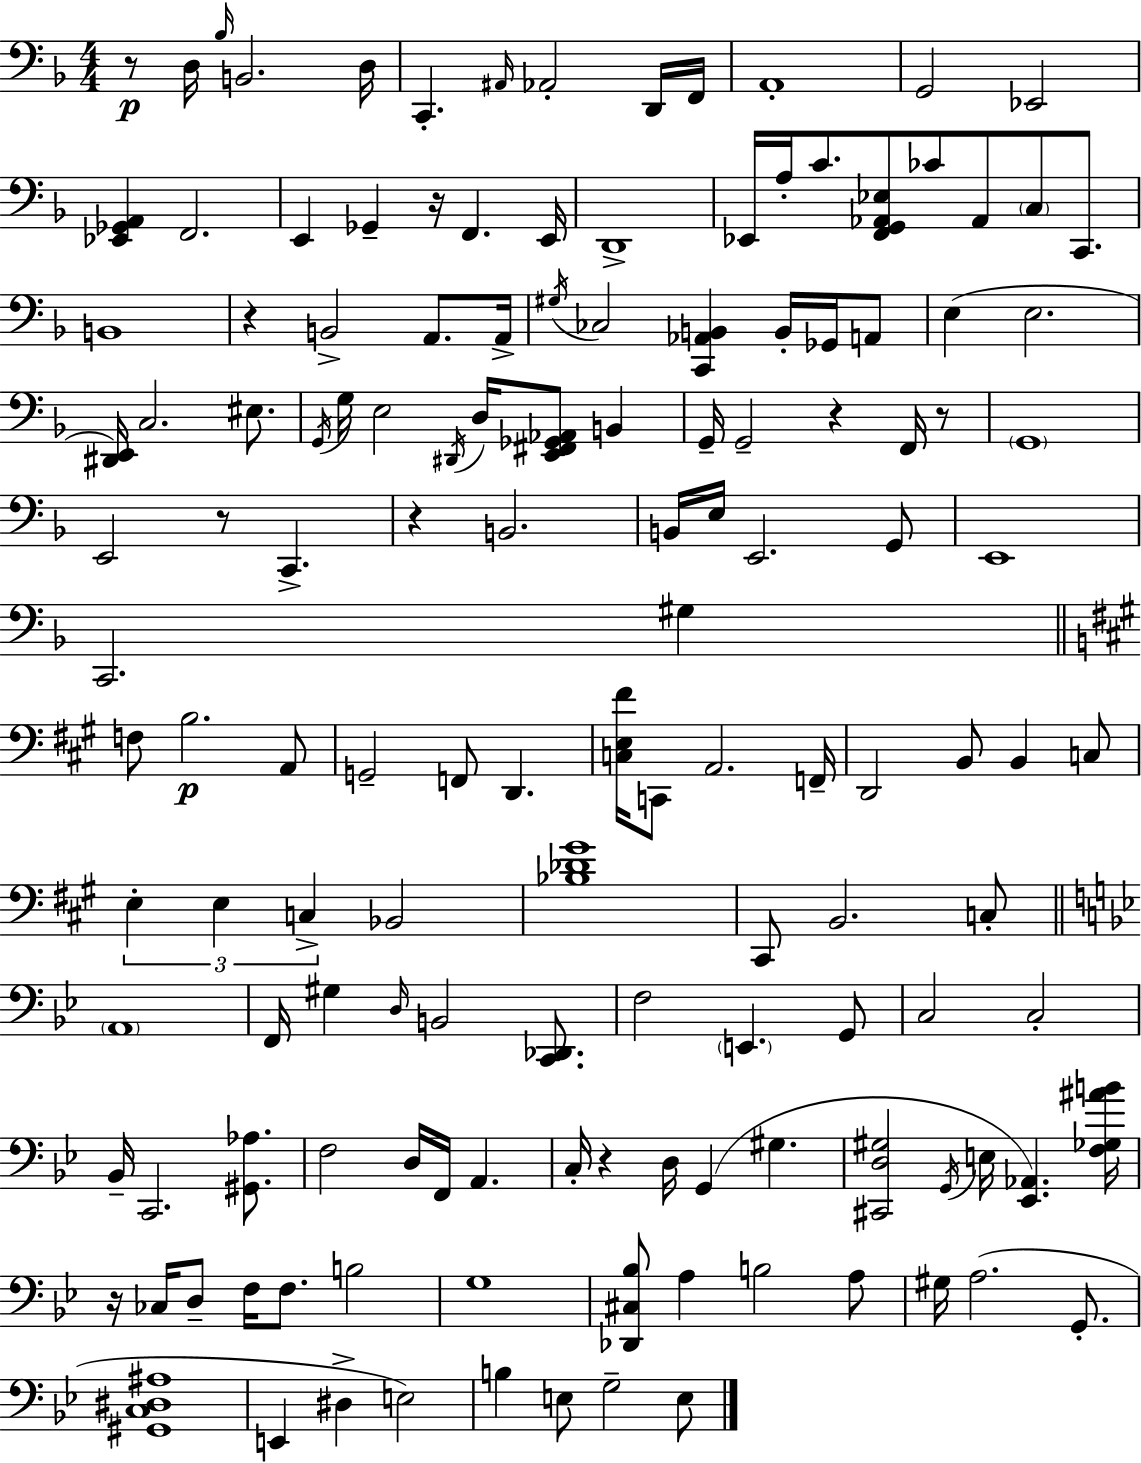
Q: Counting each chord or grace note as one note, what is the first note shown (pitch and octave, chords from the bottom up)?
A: D3